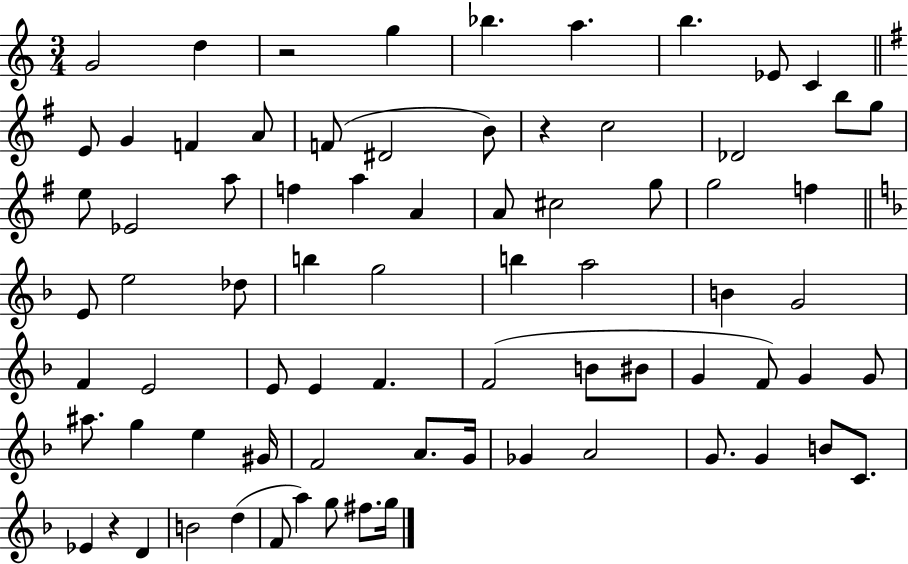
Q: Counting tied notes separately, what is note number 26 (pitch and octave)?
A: A4